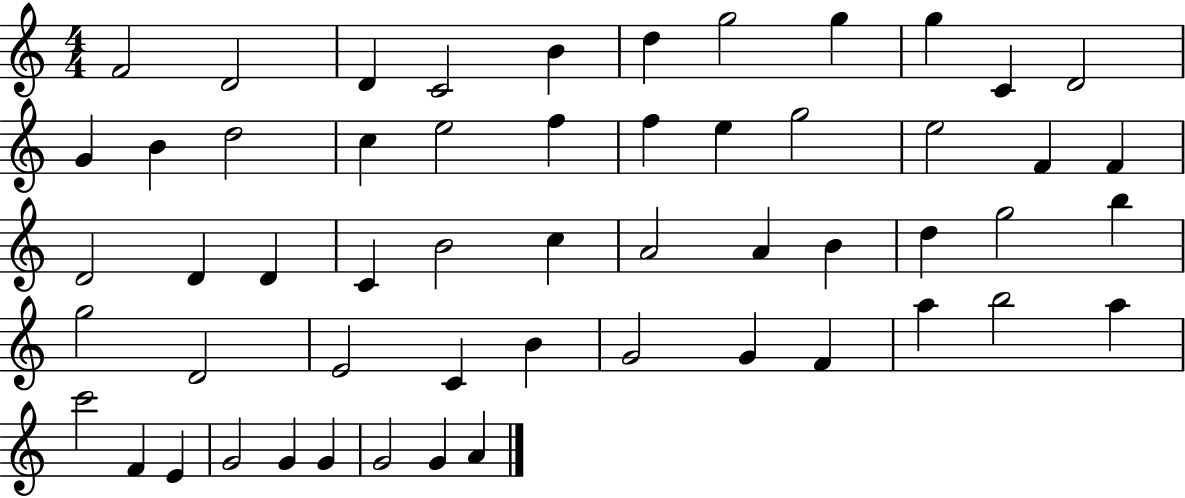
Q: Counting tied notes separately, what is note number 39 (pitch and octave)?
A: C4